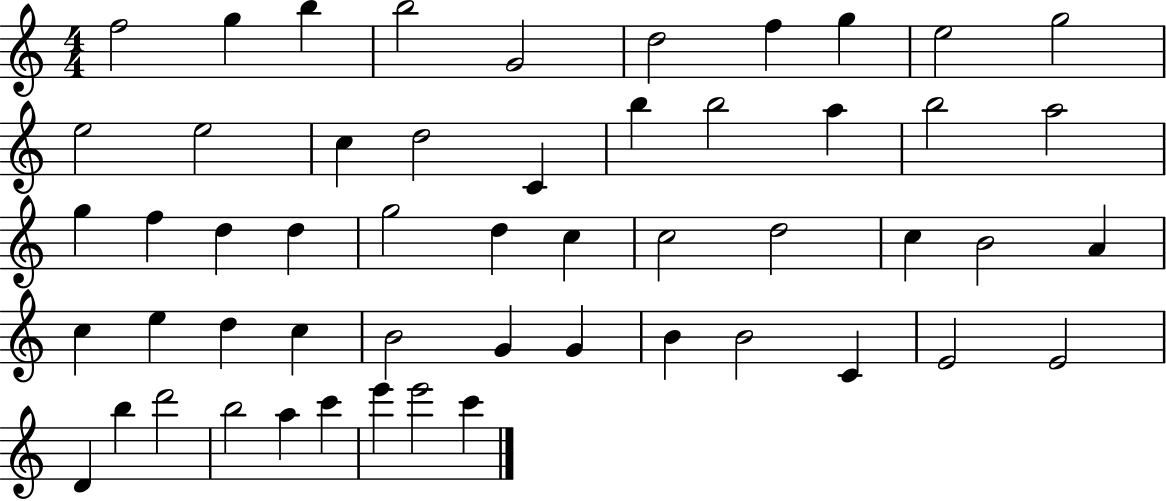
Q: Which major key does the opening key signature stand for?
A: C major